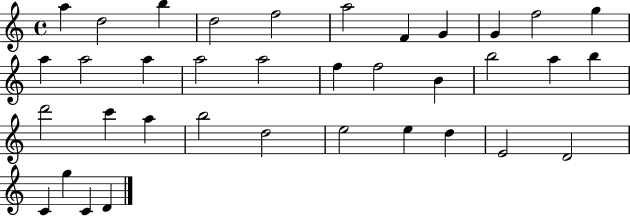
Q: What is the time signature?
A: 4/4